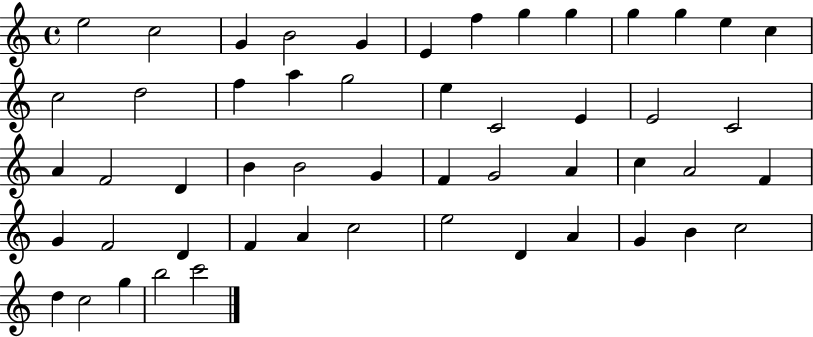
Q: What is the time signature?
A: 4/4